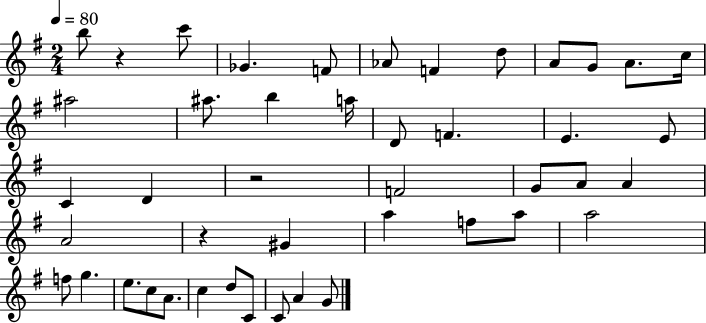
B5/e R/q C6/e Gb4/q. F4/e Ab4/e F4/q D5/e A4/e G4/e A4/e. C5/s A#5/h A#5/e. B5/q A5/s D4/e F4/q. E4/q. E4/e C4/q D4/q R/h F4/h G4/e A4/e A4/q A4/h R/q G#4/q A5/q F5/e A5/e A5/h F5/e G5/q. E5/e. C5/e A4/e. C5/q D5/e C4/e C4/e A4/q G4/e